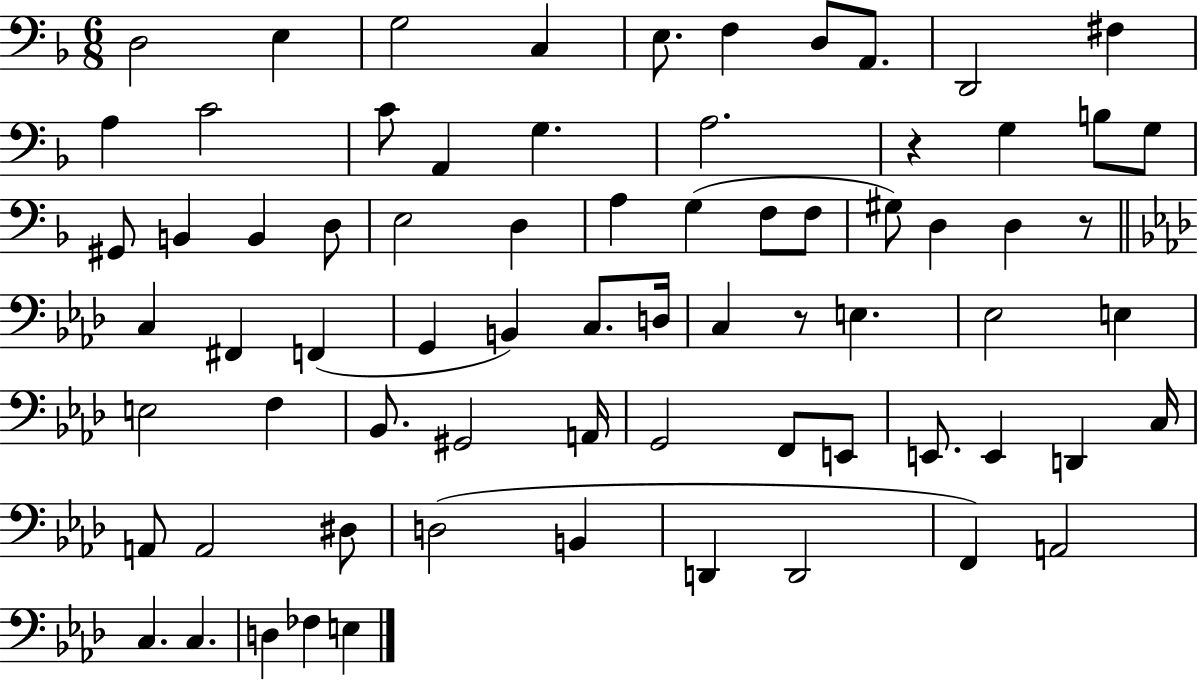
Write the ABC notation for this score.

X:1
T:
M:6/8
L:1/8
K:F clef=bass
D,4 E,2 | G,4 C,2 | E,3/2 F,2 D, A,,3/2 | D,,4 ^F,2 |
A,2 C4 | C A,,2 G,3 | A,6 | z2 G,2 =B, G, |
^G,, =B,,2 =B,,2 D, | E,4 D,2 | A,2 (G,2 F, F, | ^G,) D,2 D,2 z ||
K:Fm clef=bass
C,2 ^F,,2 (=F,,2 | G,,2 =B,,2) C,3/2 =D,/2 | C,2 z =E,3 | E,4 =E,2 |
=E,4 F,2 | B,,3/2 ^G,,4 =A,,/2 | G,,4 F,, =E,, | =E,,3/2 =E,,2 =D,,2 C,/2 |
=A,, =A,,4 ^D, | (=D,4 =B,,2 | =D,,2 =D,,4 | F,,2) =A,,4 |
C,3 C,3 | =D,2 _F,2 =E,2 |]